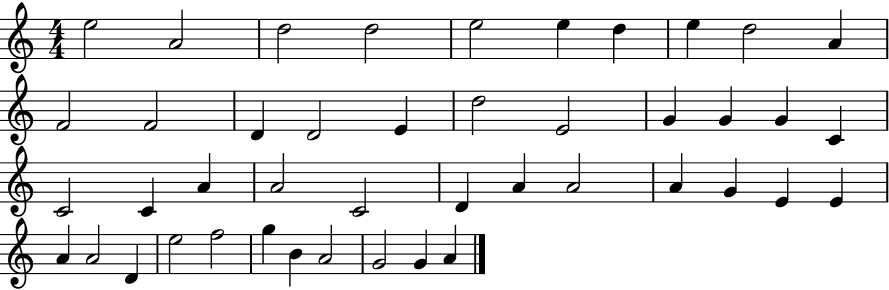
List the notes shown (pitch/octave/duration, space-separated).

E5/h A4/h D5/h D5/h E5/h E5/q D5/q E5/q D5/h A4/q F4/h F4/h D4/q D4/h E4/q D5/h E4/h G4/q G4/q G4/q C4/q C4/h C4/q A4/q A4/h C4/h D4/q A4/q A4/h A4/q G4/q E4/q E4/q A4/q A4/h D4/q E5/h F5/h G5/q B4/q A4/h G4/h G4/q A4/q